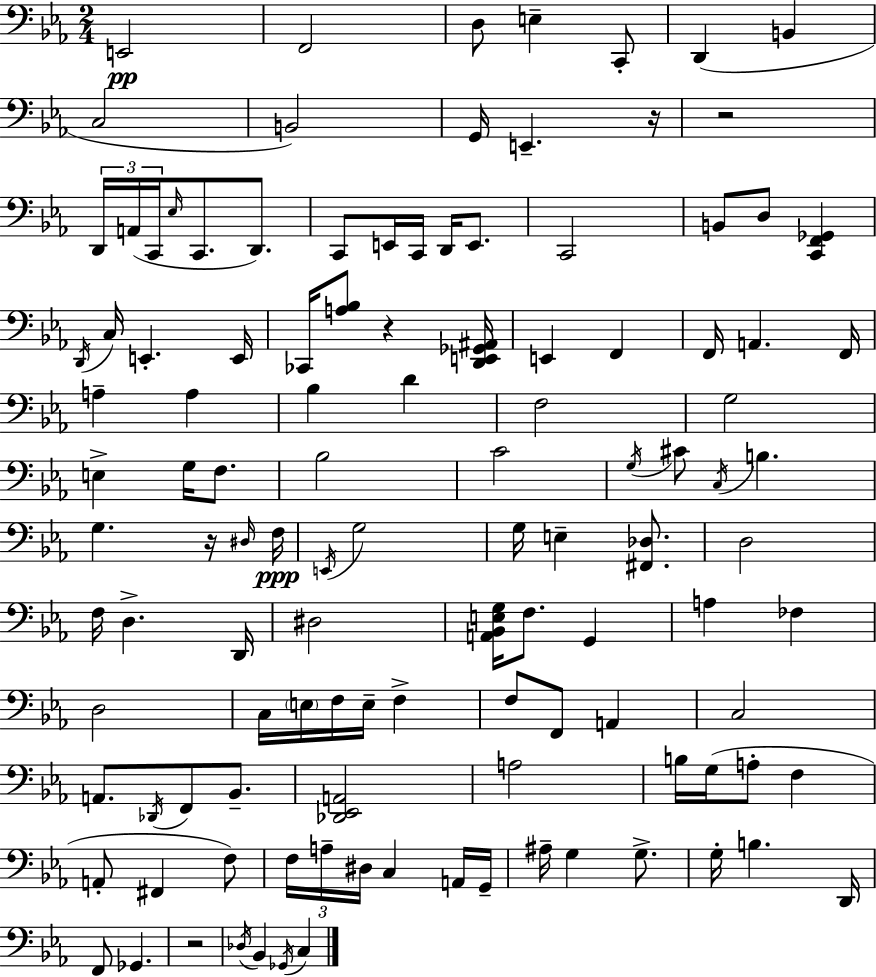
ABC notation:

X:1
T:
M:2/4
L:1/8
K:Cm clef=bass
!pp!=E,,4 | F,,4 | D, !tenuto!=E,2 .C,, | (D,,2 =B,,2 |
C,4 | =B,,4) | G,,/2 !tenuto!=E,,3 z/2 | z4 |
(3D,,/2 (=A,,/2 C,,/2 {E,/2} C,,3/2 D,,3/2) | C,, =E,,/2 C,,/2 D,,/2 =E,,3/2 | C,,4 | =B,, D, [C,,F,,_G,,]2 |
{/D,,/2} C,/2 .=E,,3 =E,,/2 | _C,,/2 [=A,B,] z2 [D,,=E,,_G,,^A,,]/2 | =E,,2 F,,2 | F,,/2 =A,,3 F,,/2 |
!tenuto!=A,2 =A,2 | B,2 D2 | F,4 | G,4 |
!accent!=E,2 G,/2 F,3/2 | B,4 | C4 | {/G,/2} ^C {/=C,/2} =B,3 |
G,3 z/2 {^D,/2} !ppp!F,/2 | {/=E,,/2} G,4 | G,/2 !tenuto!=E,2 [^F,,_D,]3/2 | D,4 |
F,/2 !accent!D,3 D,,/2 | ^D,4 | [=A,,B,,=E,G,]/2 F,3/2 G,,2 | =A,2 _F,2 |
D,4 | C,/2 =E,/2 F,/2 !tenuto!=E,/2 !accent!F,2 | F, F,, =A,,2 | C,4 |
=A,,3/2 {/_D,,/2} F,, !tenuto!B,,3/2 | [_D,,E,,=A,,]4 | =A,4 | =B,/2 (G,/2 .=A, F,2 |
.=A,, ^F,,2 =F,) | (3F,/2 !tenuto!=A,/2 ^D,/2 C,2 =A,,/2 !tenuto!G,,/2 | !tenuto!^A,/2 G,2 !accent!G,3/2 | .G,/2 =B,3 D,,/2 |
F,, _G,,3 | z4 | {/_D,/2} B,,2 {/_G,,/2} C,2 |]